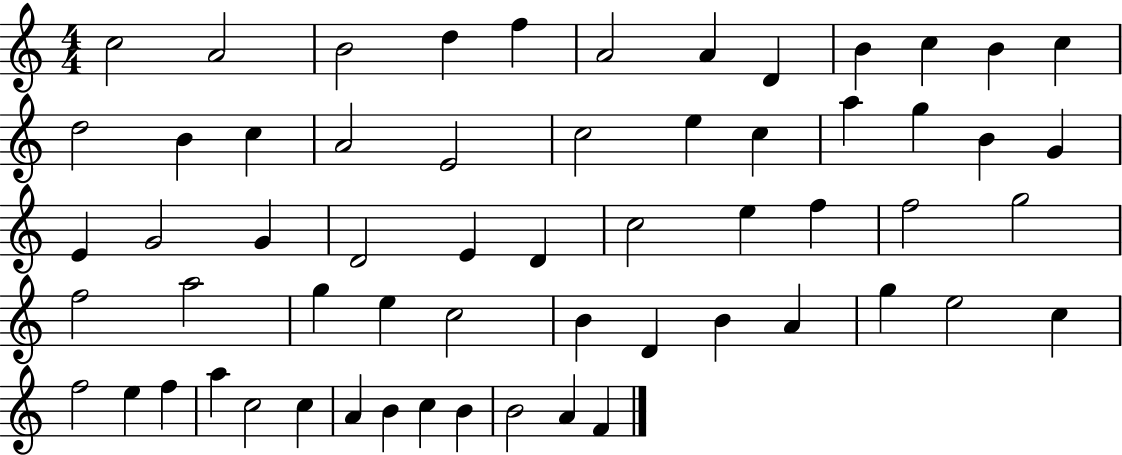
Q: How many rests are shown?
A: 0